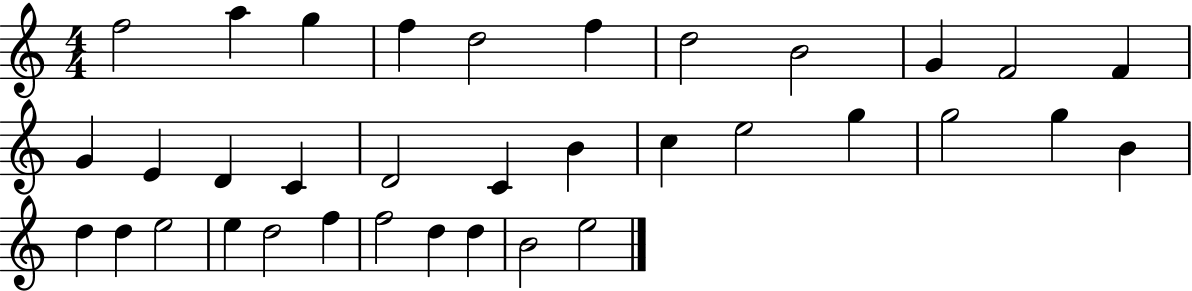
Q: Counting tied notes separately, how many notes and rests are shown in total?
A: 35